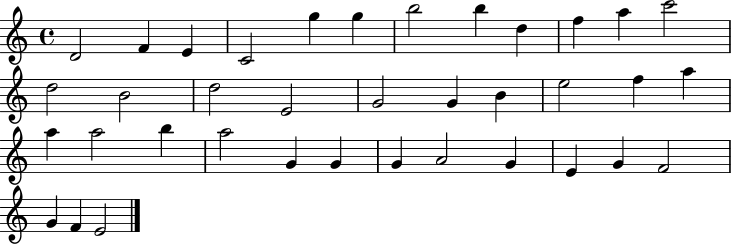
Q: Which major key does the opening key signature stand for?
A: C major